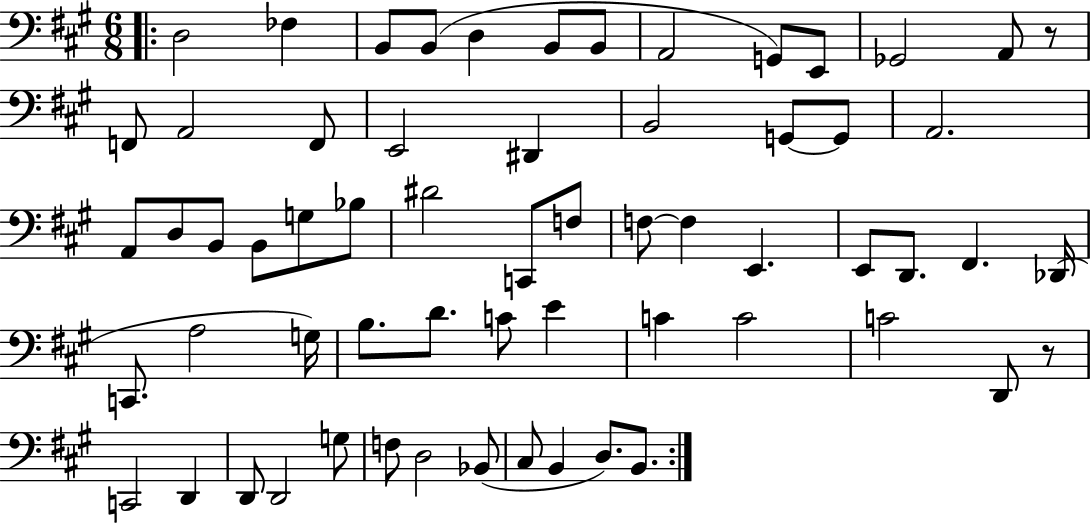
D3/h Fb3/q B2/e B2/e D3/q B2/e B2/e A2/h G2/e E2/e Gb2/h A2/e R/e F2/e A2/h F2/e E2/h D#2/q B2/h G2/e G2/e A2/h. A2/e D3/e B2/e B2/e G3/e Bb3/e D#4/h C2/e F3/e F3/e F3/q E2/q. E2/e D2/e. F#2/q. Db2/s C2/e. A3/h G3/s B3/e. D4/e. C4/e E4/q C4/q C4/h C4/h D2/e R/e C2/h D2/q D2/e D2/h G3/e F3/e D3/h Bb2/e C#3/e B2/q D3/e. B2/e.